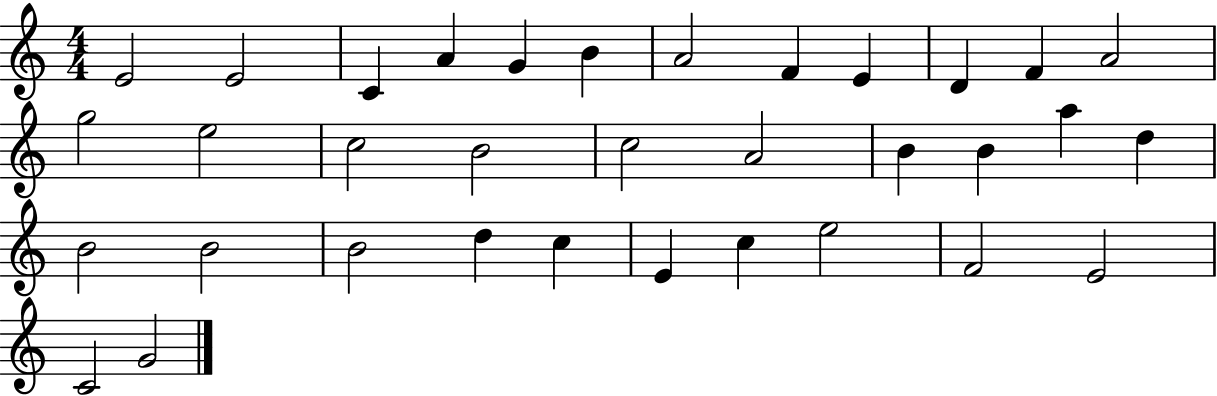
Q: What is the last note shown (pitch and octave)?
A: G4